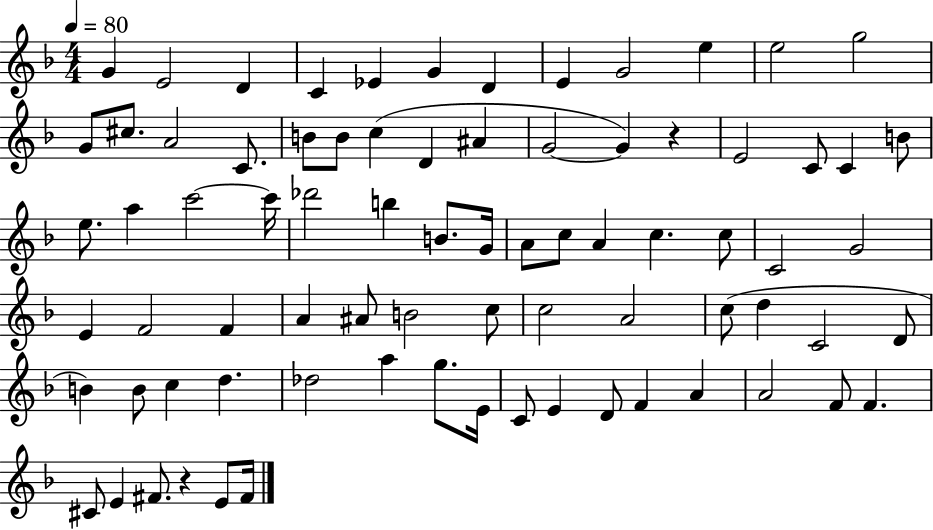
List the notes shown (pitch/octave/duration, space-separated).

G4/q E4/h D4/q C4/q Eb4/q G4/q D4/q E4/q G4/h E5/q E5/h G5/h G4/e C#5/e. A4/h C4/e. B4/e B4/e C5/q D4/q A#4/q G4/h G4/q R/q E4/h C4/e C4/q B4/e E5/e. A5/q C6/h C6/s Db6/h B5/q B4/e. G4/s A4/e C5/e A4/q C5/q. C5/e C4/h G4/h E4/q F4/h F4/q A4/q A#4/e B4/h C5/e C5/h A4/h C5/e D5/q C4/h D4/e B4/q B4/e C5/q D5/q. Db5/h A5/q G5/e. E4/s C4/e E4/q D4/e F4/q A4/q A4/h F4/e F4/q. C#4/e E4/q F#4/e. R/q E4/e F#4/s